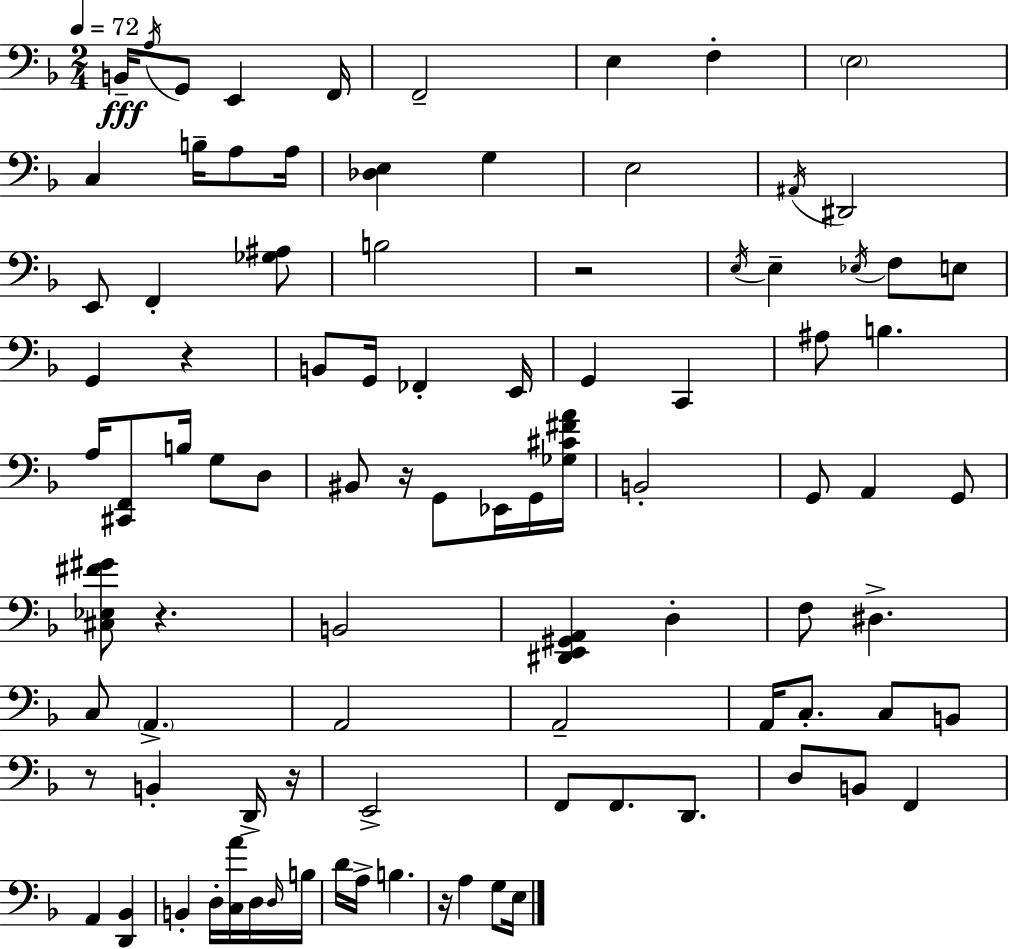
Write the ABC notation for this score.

X:1
T:
M:2/4
L:1/8
Q:1/4=72
K:F clef=bass
!fff!!tenuto!=B,,/2 {/A,/2} G,, E,,2 F,,/2 | !tenuto!F,,4 | E,2 .F,2 | E,4 |
C,2 !tenuto!=B,/2 A, A,/2 | [_D,E,]2 G,2 | E,4 | {/^A,,/2} ^D,,4 |
E,, .F,,2 [_G,^A,] | =B,4 | z4 | {/E,/2} !tenuto!E,2 {/_E,/2} F, =E, |
G,,2 z2 | =B,, G,,/2 ._F,,2 E,,/2 | G,,2 C,,2 | ^A, =B,3 |
A,/2 [^C,,F,,] =B,/2 G, D, | ^B,, z/2 G,, _E,,/2 G,,/2 [_G,^C^FA]/2 | .=B,,4 | G,, A,,2 G,, |
[^C,_E,^F^G] z3 | =B,,4 | [^D,,E,,^G,,A,,]2 .=D,2 | F, !accent!^D,3 |
C, !accent!A,,3 | A,,4 | !tenuto!A,,4 | A,,/2 .C,3/2 C, =B,, |
z .=B,,2 !accent!D,,/2 z/2 | !accent!E,,4 | F,, F,,3/2 D,,3/2 | D, =B,, F,,2 |
A,,2 [D,,B,,]2 | .=B,,2 .D,/2 [C,A]/2 D,/2 {D,/2} =B,/2 | D/2 !accent!A,/2 =B,3 | z/2 A,2 G, E,/2 |]